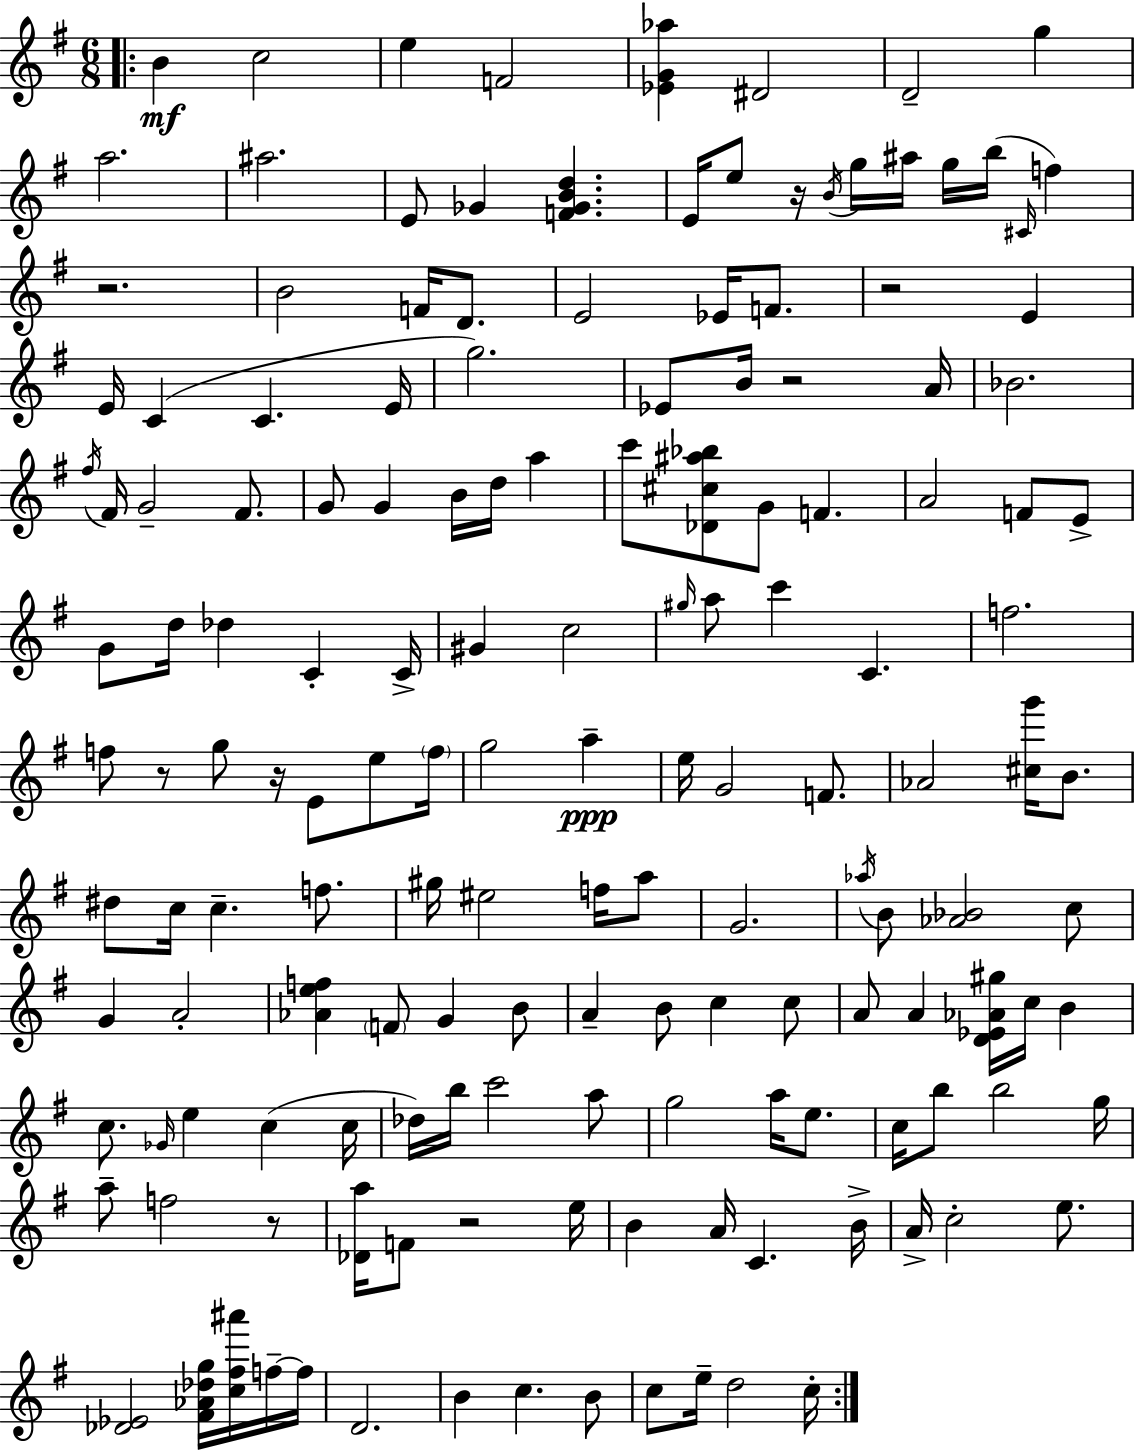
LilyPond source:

{
  \clef treble
  \numericTimeSignature
  \time 6/8
  \key g \major
  \repeat volta 2 { \bar ".|:" b'4\mf c''2 | e''4 f'2 | <ees' g' aes''>4 dis'2 | d'2-- g''4 | \break a''2. | ais''2. | e'8 ges'4 <f' ges' b' d''>4. | e'16 e''8 r16 \acciaccatura { b'16 } g''16 ais''16 g''16 b''16( \grace { cis'16 } f''4) | \break r2. | b'2 f'16 d'8. | e'2 ees'16 f'8. | r2 e'4 | \break e'16 c'4( c'4. e'16 | g''2.) | ees'8 b'16 r2 a'16 | bes'2. | \break \acciaccatura { fis''16 } fis'16 g'2-- fis'8. | g'8 g'4 b'16 d''16 a''4 | c'''8 <des' cis'' ais'' bes''>8 g'8 f'4. | a'2 f'8 e'8-> | \break g'8 d''16 des''4 c'4-. c'16-> | gis'4 c''2 | \grace { gis''16 } a''8 c'''4 c'4. | f''2. | \break f''8 r8 g''8 r16 e'8 e''8 \parenthesize f''16 | g''2 a''4--\ppp | e''16 g'2 f'8. | aes'2 <cis'' g'''>16 b'8. | \break dis''8 c''16 c''4.-- f''8. | gis''16 eis''2 f''16 a''8 | g'2. | \acciaccatura { aes''16 } b'8 <aes' bes'>2 c''8 | \break g'4 a'2-. | <aes' e'' f''>4 \parenthesize f'8 g'4 b'8 | a'4-- b'8 c''4 c''8 | a'8 a'4 <d' ees' aes' gis''>16 c''16 b'4 | \break c''8. \grace { ges'16 } e''4 c''4( c''16 | des''16) b''16 c'''2 a''8 | g''2 a''16 e''8. | c''16 b''8 b''2 g''16 | \break a''8-- f''2 r8 | <des' a''>16 f'8 r2 e''16 | b'4 a'16 c'4. b'16-> | a'16-> c''2-. e''8. | \break <des' ees'>2 <fis' aes' des'' g''>16 <c'' fis'' ais'''>16 f''16--~ f''16 | d'2. | b'4 c''4. b'8 | c''8 e''16-- d''2 c''16-. | \break }
}